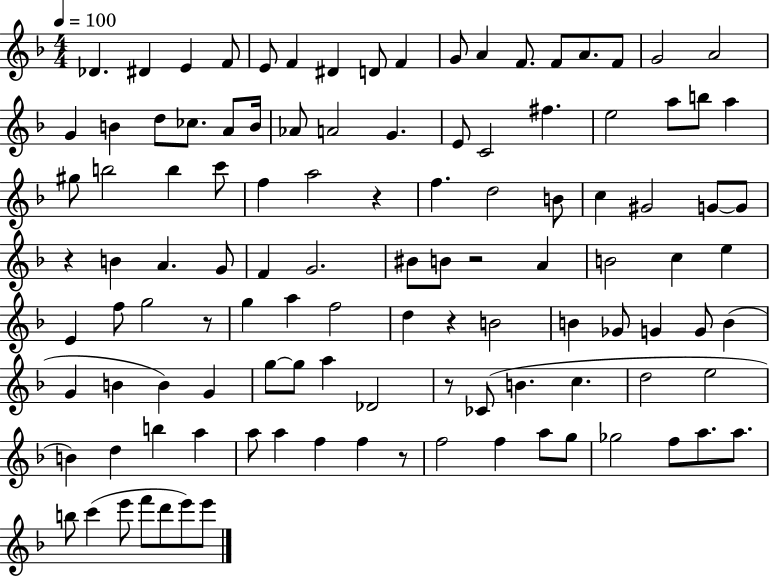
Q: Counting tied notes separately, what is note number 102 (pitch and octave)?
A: E6